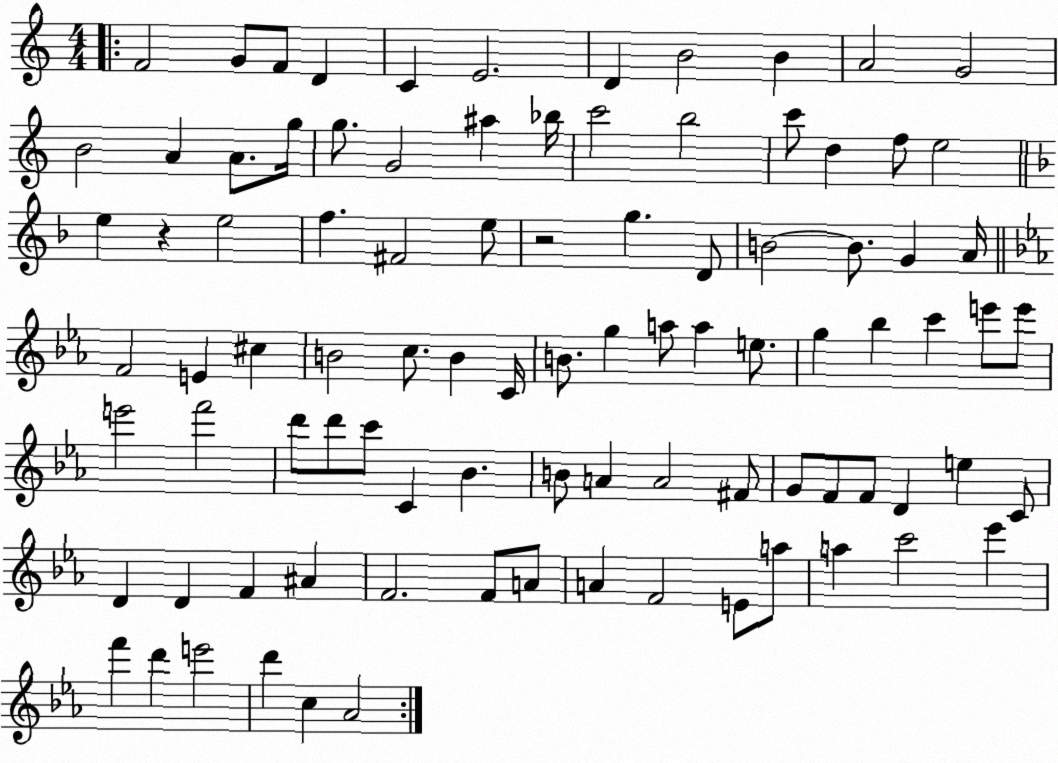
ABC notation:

X:1
T:
M:4/4
L:1/8
K:C
|: F4 G F D2 | C2 E6 | D2 B4 B2 | A4 G4 |
B4 A2 A3/2 g/2 | g3/2 G4 ^a2 _b/2 | c'4 b4 | c' d2 f e4 ||
K:F
e2 z2 e4 | f3 ^F4 e | z4 g3 D | =B4- =B3/2 G2 A/2 ||
K:Eb
F4 =E2 ^c2 | =B4 c3/2 =B2 C/2 | =B3/2 g2 =a =a2 =e3/2 | g2 b2 c'2 =e' =e' |
=e'4 f'4 | d' d' c' C2 B3 | =B =A2 =A4 ^F | G F F D2 =e2 C |
D2 D2 F2 ^A2 | F6 F =A | =A2 F4 =E =a | =a2 c'4 e'2 |
f'2 d'2 =e'4 | d'2 c2 A4 :|